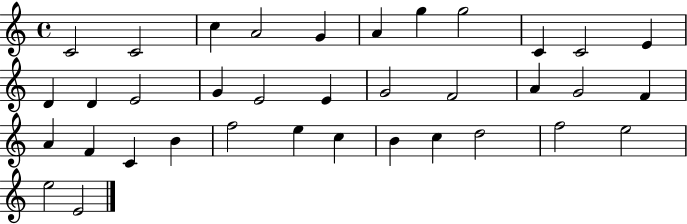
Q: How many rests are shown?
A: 0